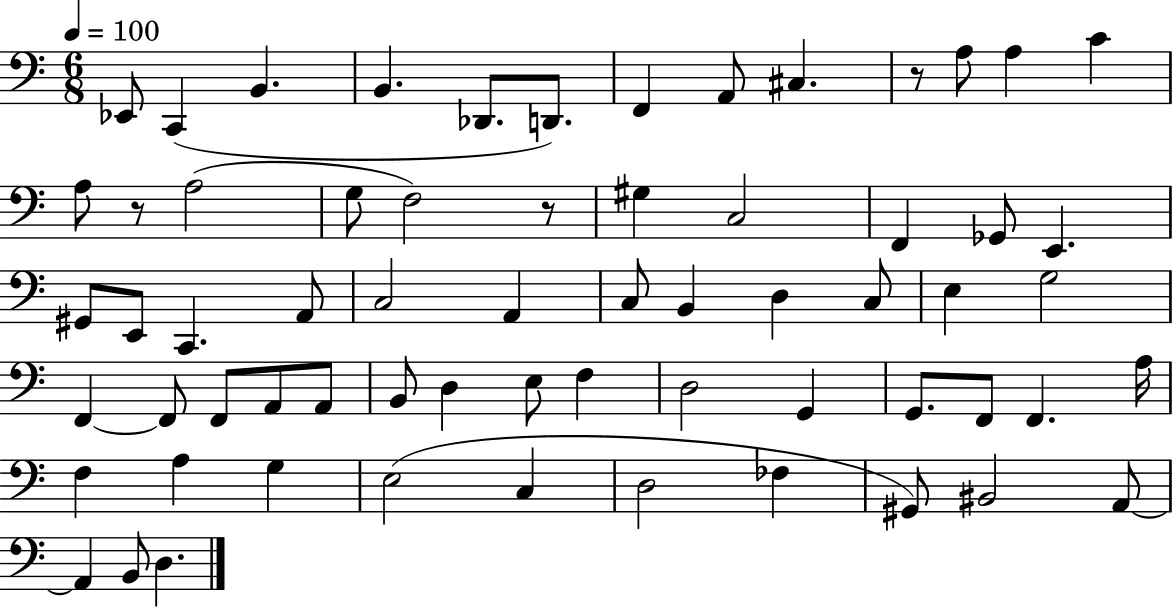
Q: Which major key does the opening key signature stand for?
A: C major